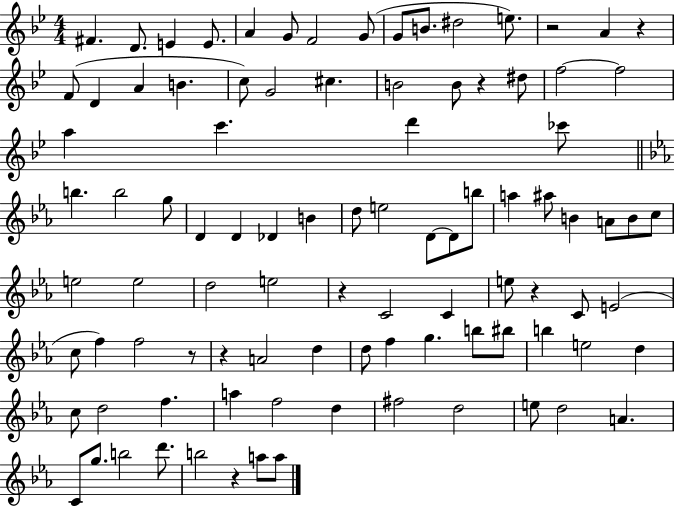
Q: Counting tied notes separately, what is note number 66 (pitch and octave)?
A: B#5